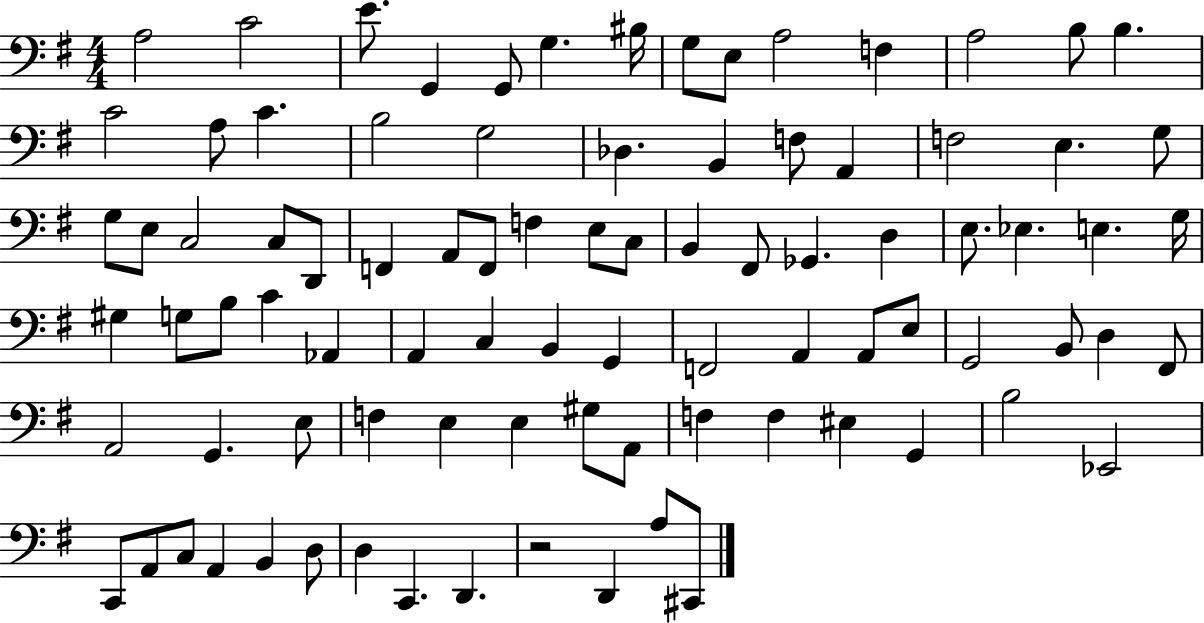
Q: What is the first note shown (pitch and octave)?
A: A3